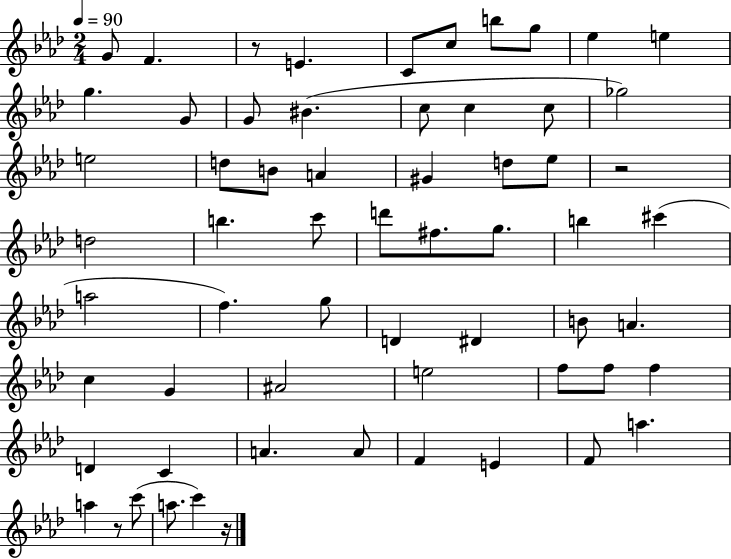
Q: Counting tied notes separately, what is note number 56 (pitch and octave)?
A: C6